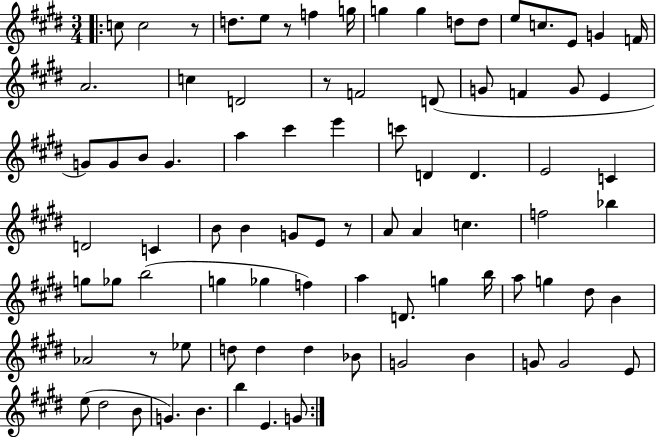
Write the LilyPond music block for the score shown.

{
  \clef treble
  \numericTimeSignature
  \time 3/4
  \key e \major
  \repeat volta 2 { \bar ".|:" c''8 c''2 r8 | d''8. e''8 r8 f''4 g''16 | g''4 g''4 d''8 d''8 | e''8 c''8. e'8 g'4 f'16 | \break a'2. | c''4 d'2 | r8 f'2 d'8( | g'8 f'4 g'8 e'4 | \break g'8) g'8 b'8 g'4. | a''4 cis'''4 e'''4 | c'''8 d'4 d'4. | e'2 c'4 | \break d'2 c'4 | b'8 b'4 g'8 e'8 r8 | a'8 a'4 c''4. | f''2 bes''4 | \break g''8 ges''8 b''2( | g''4 ges''4 f''4) | a''4 d'8. g''4 b''16 | a''8 g''4 dis''8 b'4 | \break aes'2 r8 ees''8 | d''8 d''4 d''4 bes'8 | g'2 b'4 | g'8 g'2 e'8 | \break e''8( dis''2 b'8 | g'4.) b'4. | b''4 e'4. g'8 | }
}